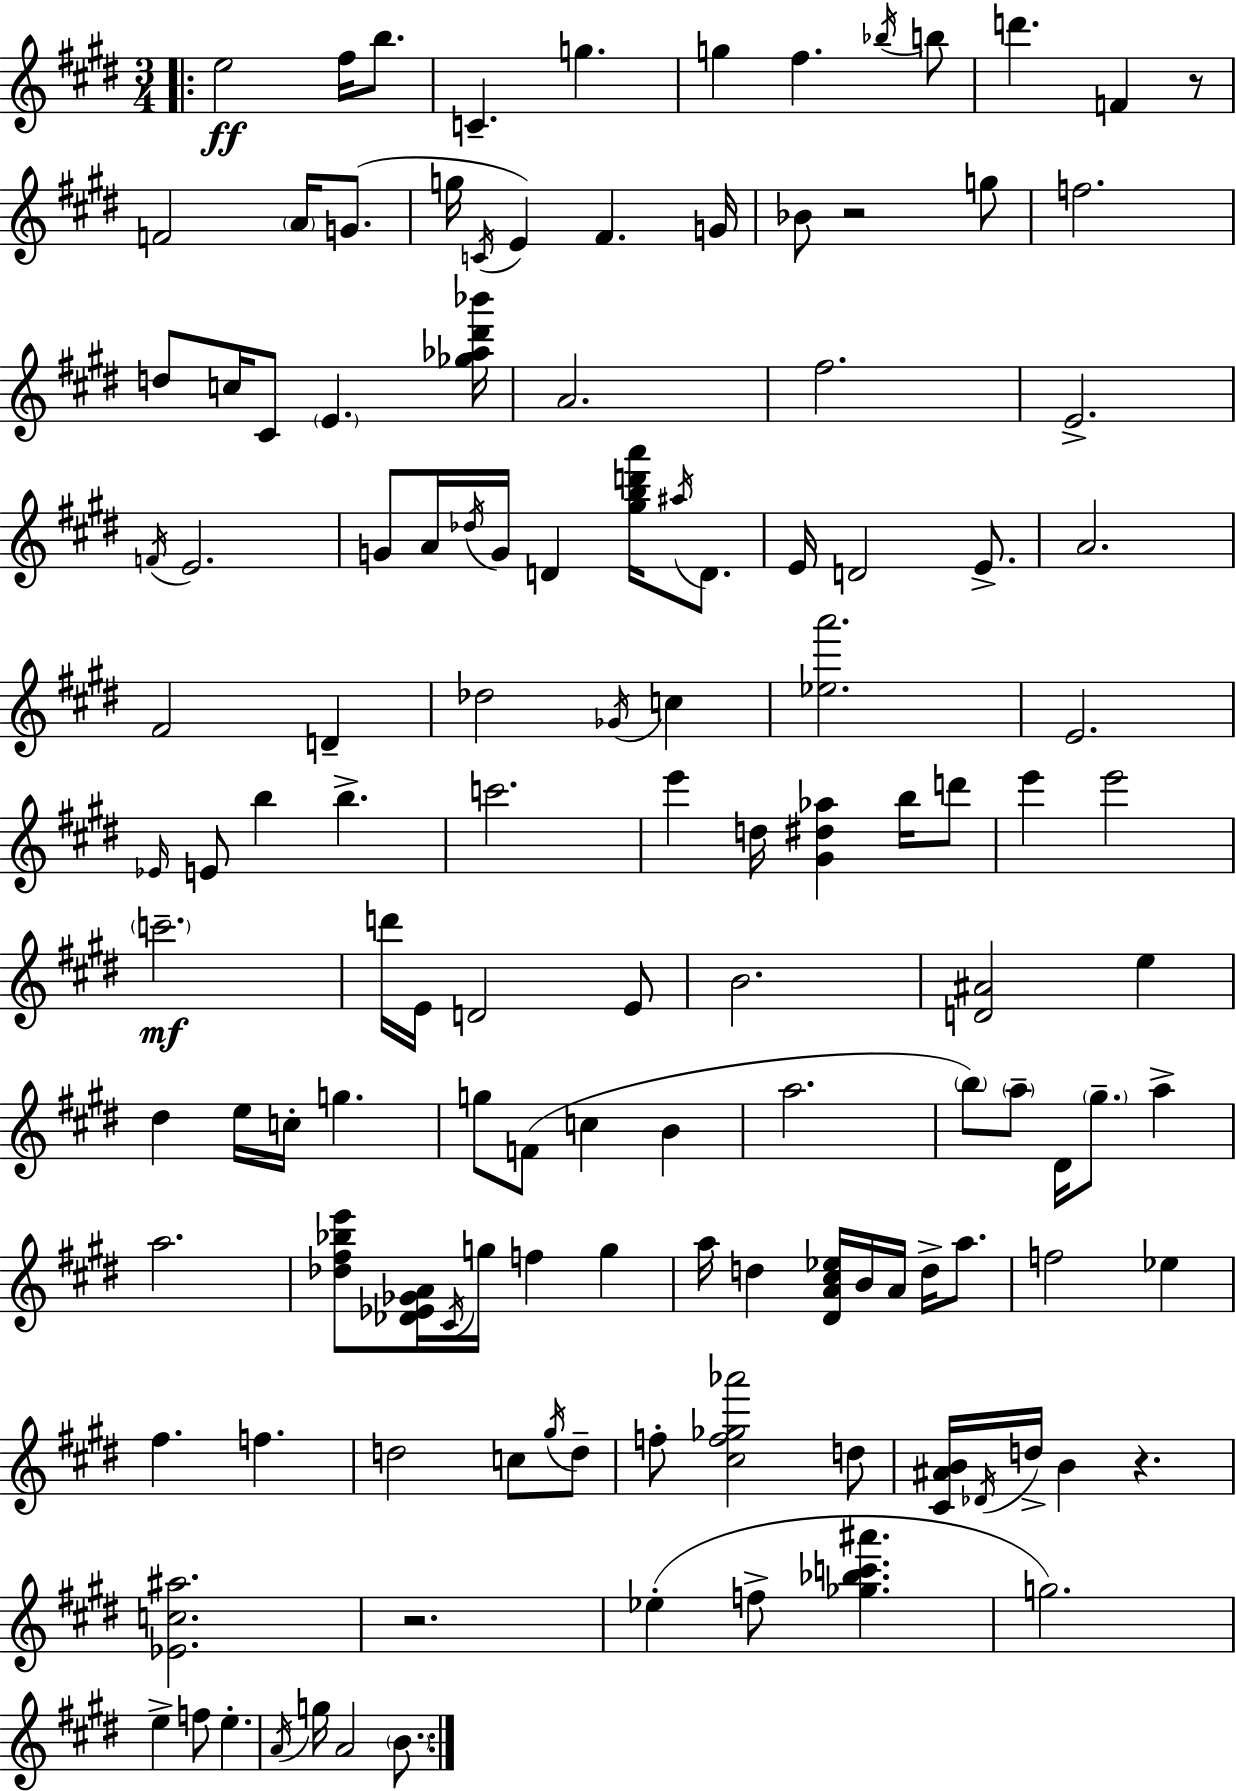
{
  \clef treble
  \numericTimeSignature
  \time 3/4
  \key e \major
  \repeat volta 2 { \bar ".|:" e''2\ff fis''16 b''8. | c'4.-- g''4. | g''4 fis''4. \acciaccatura { bes''16 } b''8 | d'''4. f'4 r8 | \break f'2 \parenthesize a'16 g'8.( | g''16 \acciaccatura { c'16 } e'4) fis'4. g'16 | bes'8 r2 g''8 | f''2. | \break d''8 c''16 cis'8 \parenthesize e'4. <ges'' aes'' dis''' bes'''>16 | a'2. | fis''2. | e'2.-> | \break \acciaccatura { f'16 } e'2. | g'8 a'16 \acciaccatura { des''16 } g'16 d'4 <gis'' b'' d''' a'''>16 \acciaccatura { ais''16 } d'8. | e'16 d'2 e'8.-> | a'2. | \break fis'2 d'4-- | des''2 \acciaccatura { ges'16 } c''4 | <ees'' a'''>2. | e'2. | \break \grace { ees'16 } e'8 b''4 b''4.-> | c'''2. | e'''4 d''16 <gis' dis'' aes''>4 b''16 d'''8 | e'''4 e'''2 | \break \parenthesize c'''2.--\mf | d'''16 e'16 d'2 e'8 | b'2. | <d' ais'>2 e''4 | \break dis''4 e''16 c''16-. g''4. | g''8 f'8( c''4 b'4 | a''2. | \parenthesize b''8) \parenthesize a''8-- dis'16 \parenthesize gis''8.-- a''4-> | \break a''2. | <des'' fis'' bes'' e'''>8 <des' ees' ges' a'>16 \acciaccatura { cis'16 } g''16 f''4 g''4 | a''16 d''4 <dis' a' cis'' ees''>16 b'16 a'16 d''16-> a''8. | f''2 ees''4 | \break fis''4. f''4. | d''2 c''8 \acciaccatura { gis''16 } d''8-- | f''8-. <cis'' f'' ges'' aes'''>2 d''8 | <cis' ais' b'>16 \acciaccatura { des'16 } d''16-> b'4 r4. | \break <ees' c'' ais''>2. | r2. | ees''4-.( f''8-> <ges'' bes'' c''' ais'''>4. | g''2.) | \break e''4-> f''8 e''4.-. | \acciaccatura { a'16 } g''16 a'2 \parenthesize b'8. | }
}